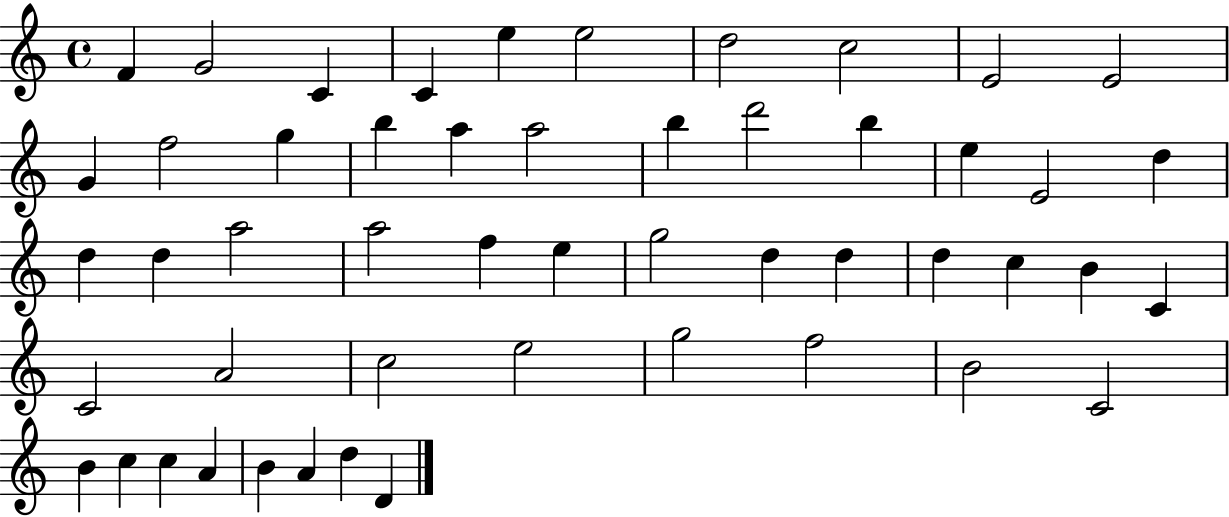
{
  \clef treble
  \time 4/4
  \defaultTimeSignature
  \key c \major
  f'4 g'2 c'4 | c'4 e''4 e''2 | d''2 c''2 | e'2 e'2 | \break g'4 f''2 g''4 | b''4 a''4 a''2 | b''4 d'''2 b''4 | e''4 e'2 d''4 | \break d''4 d''4 a''2 | a''2 f''4 e''4 | g''2 d''4 d''4 | d''4 c''4 b'4 c'4 | \break c'2 a'2 | c''2 e''2 | g''2 f''2 | b'2 c'2 | \break b'4 c''4 c''4 a'4 | b'4 a'4 d''4 d'4 | \bar "|."
}